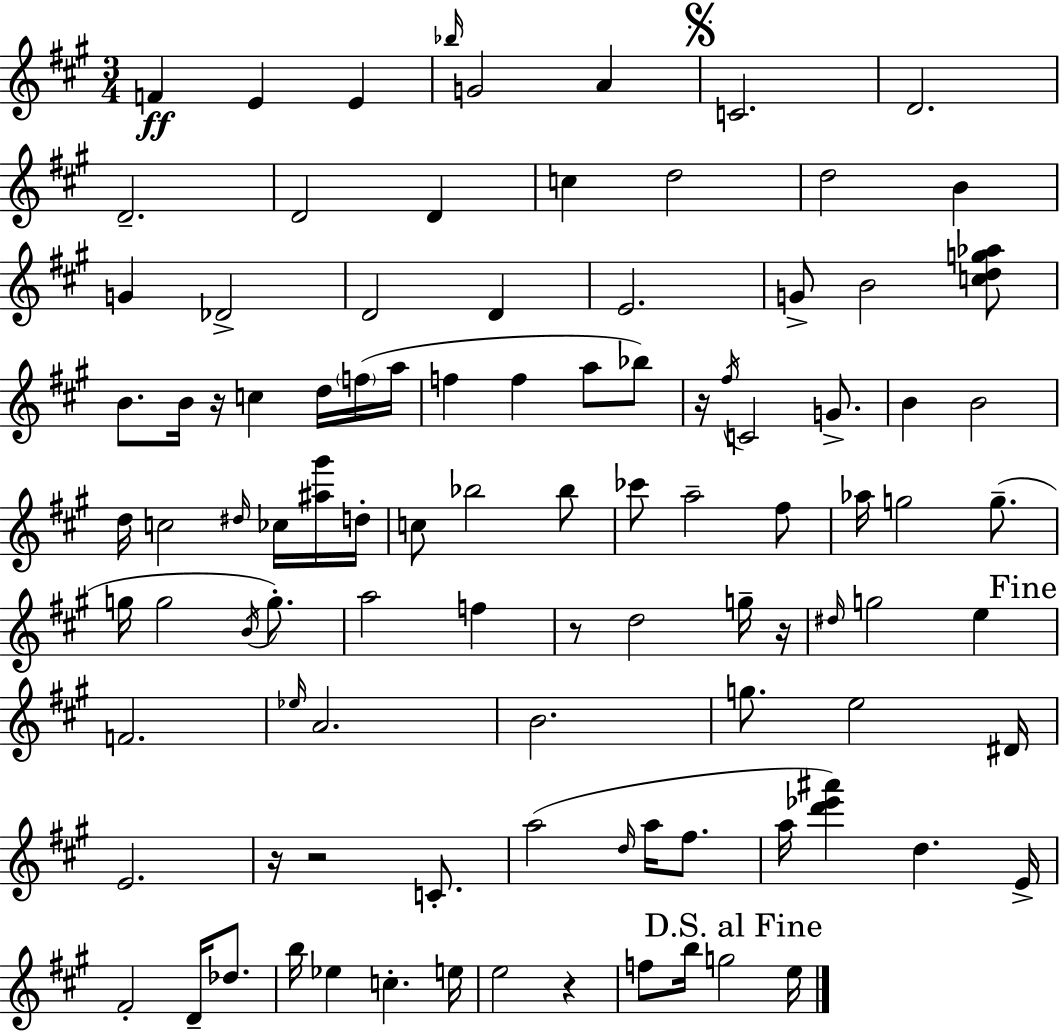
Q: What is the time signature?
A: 3/4